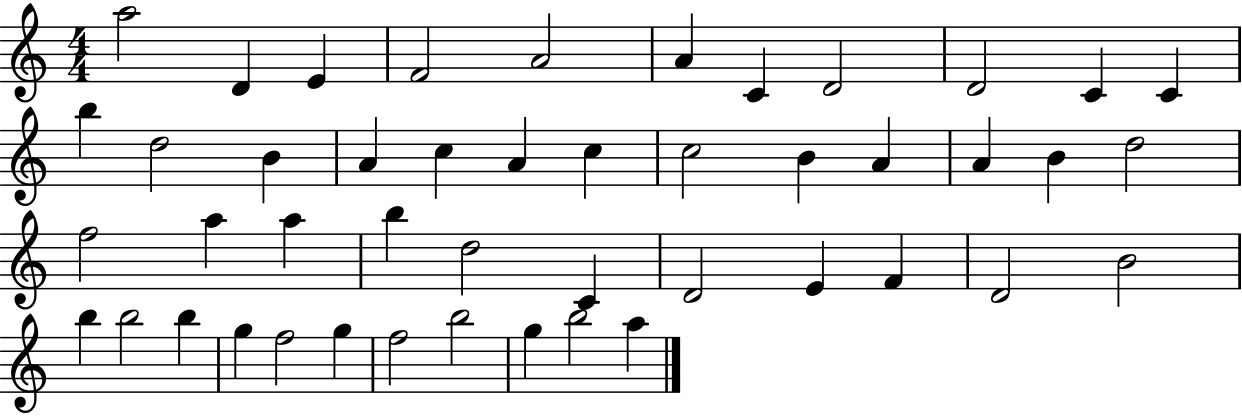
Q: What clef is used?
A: treble